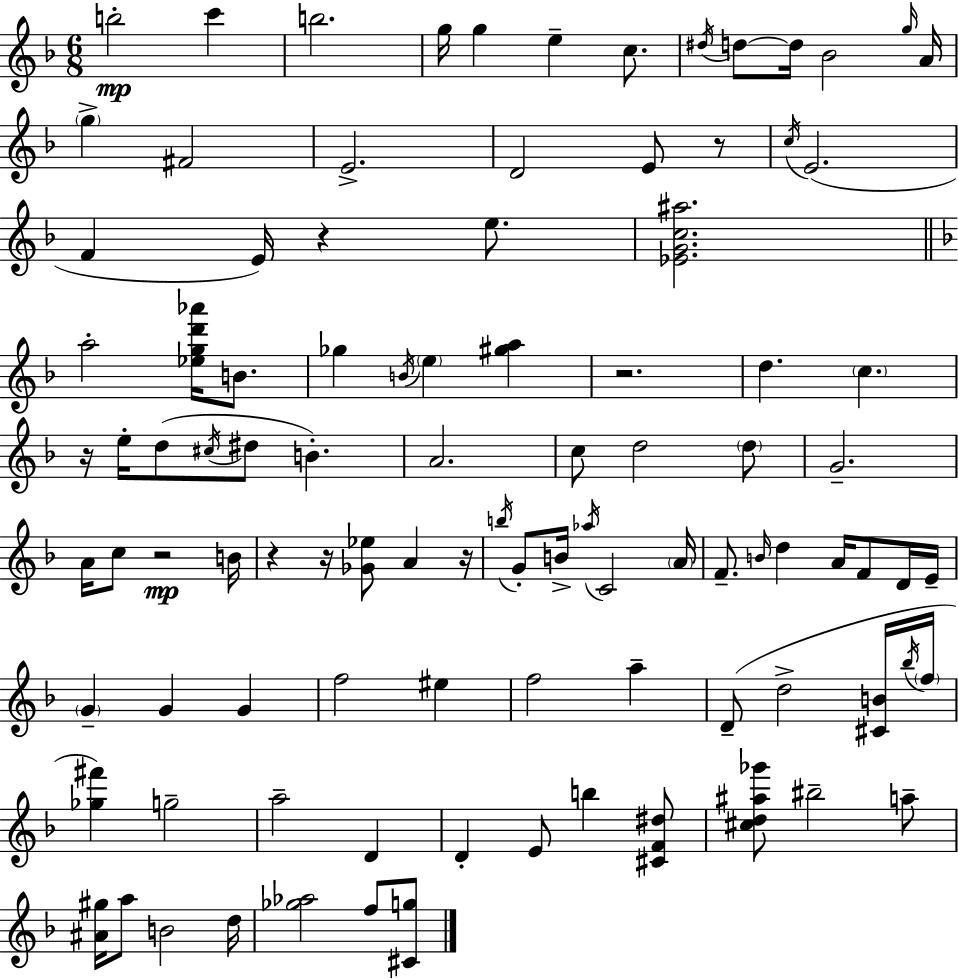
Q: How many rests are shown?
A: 8